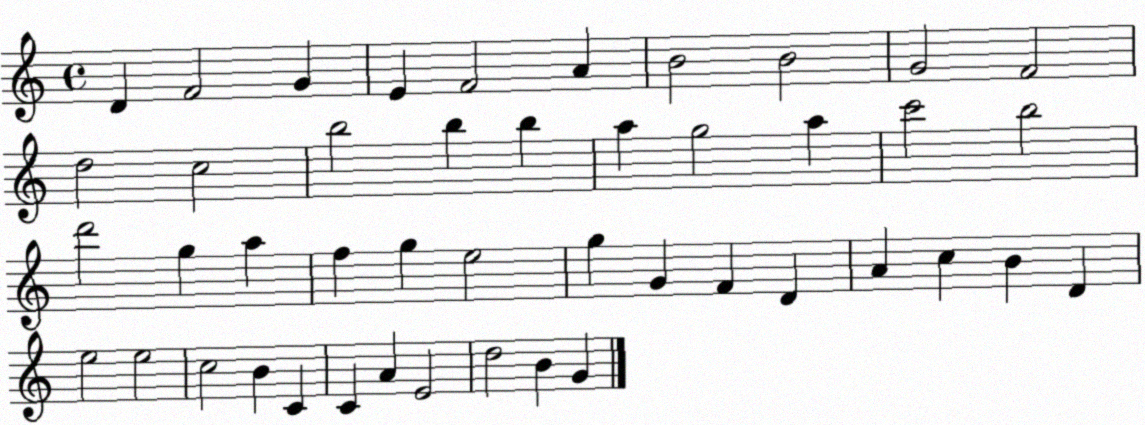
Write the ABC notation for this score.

X:1
T:
M:C
L:1/8
K:C
D2 F4 G2 | E2 F4 A2 | B4 B4 | G4 F4 |
d4 c4 | b4 b2 b2 | a2 g4 a2 | c'4 b4 |
d'4 g2 a2 | f2 g2 e4 | g2 G2 F2 D2 | A2 c2 B2 D2 |
e4 e4 | c4 B2 C2 | C2 A2 E4 | d4 B2 G2 |]